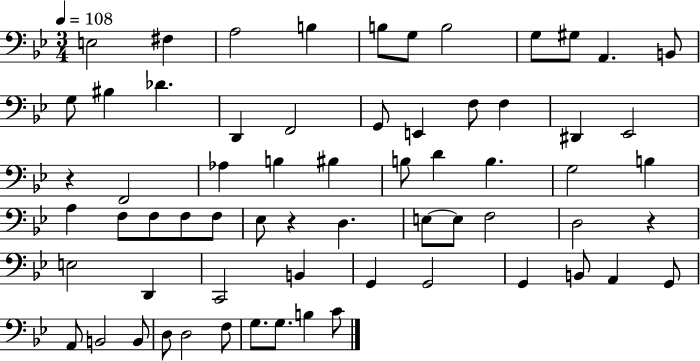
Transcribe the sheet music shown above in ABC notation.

X:1
T:
M:3/4
L:1/8
Q:1/4=108
K:Bb clef=bass
=E,4 ^F,2 | A,4 =B,2 | =B, G, =B,4 | G, ^G, A,,3 =B,, |
G, ^B,2 _D3 | D,,2 F,,4 | G,, =E,,2 F, F,2 | ^D,,2 E,,4 |
z2 F,,4 | _A,2 =B,2 ^B,2 | =B, D2 =B,3 | G,4 =B,2 |
A,2 F, F, F, F, | E, z2 D,3 | =E,- =E, F,4 | D,4 z2 |
=E,4 D,,2 | C,,4 =B,,2 | G,,2 G,,4 | G,,2 =B,, A,,2 G,, |
A,, =B,,4 =B,, | D, D,4 F, | G,3/2 G,3/2 =B,2 C |]